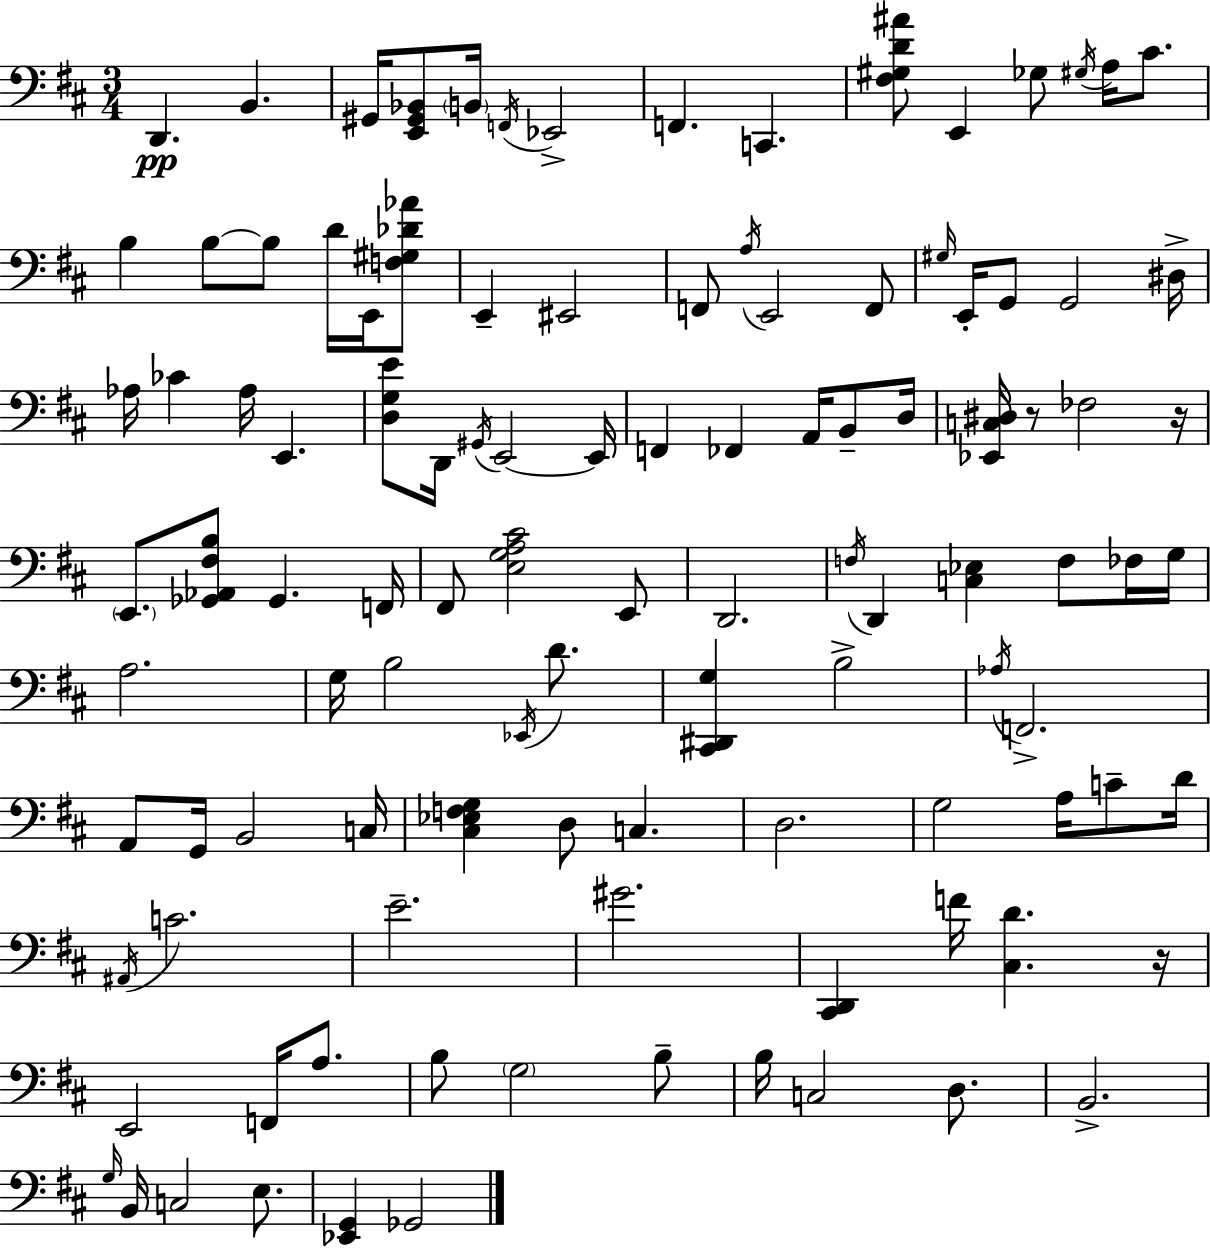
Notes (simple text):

D2/q. B2/q. G#2/s [E2,G#2,Bb2]/e B2/s {F2/s} Eb2/h F2/q. C2/q. [F#3,G#3,D4,A#4]/e E2/q Gb3/e {G#3/s} A3/s C#4/e. B3/q B3/e B3/e D4/s E2/s [F3,G#3,Db4,Ab4]/e E2/q E#2/h F2/e {A3/s} E2/h F2/e {G#3/s} E2/s G2/e G2/h D#3/s Ab3/s Cb4/q Ab3/s E2/q. [D3,G3,E4]/e D2/s {G#2/s} E2/h E2/s F2/q Fb2/q A2/s B2/e D3/s [Eb2,C3,D#3]/s R/e Fb3/h R/s E2/e. [Gb2,Ab2,F#3,B3]/e Gb2/q. F2/s F#2/e [E3,G3,A3,C#4]/h E2/e D2/h. {F3/s} D2/q [C3,Eb3]/q F3/e Fb3/s G3/s A3/h. G3/s B3/h {Eb2/s} D4/e. [C#2,D#2,G3]/q B3/h {Ab3/s} F2/h. A2/e G2/s B2/h C3/s [C#3,Eb3,F3,G3]/q D3/e C3/q. D3/h. G3/h A3/s C4/e D4/s {A#2/s} C4/h. E4/h. G#4/h. [C#2,D2]/q F4/s [C#3,D4]/q. R/s E2/h F2/s A3/e. B3/e G3/h B3/e B3/s C3/h D3/e. B2/h. {G3/s} B2/s C3/h E3/e. [Eb2,G2]/q Gb2/h